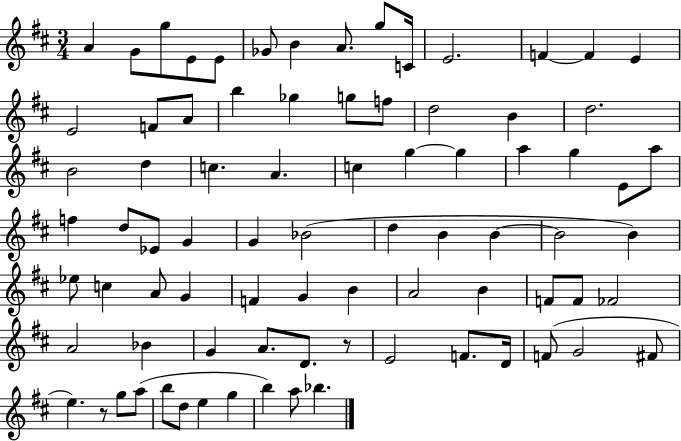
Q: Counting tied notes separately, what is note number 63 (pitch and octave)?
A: D4